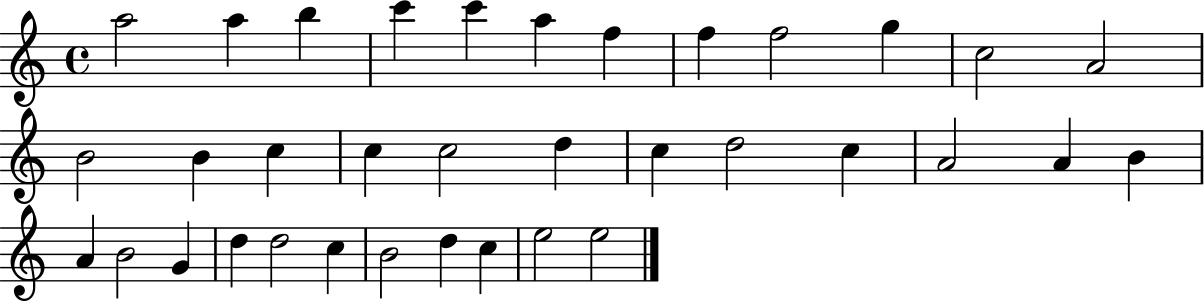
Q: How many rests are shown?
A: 0